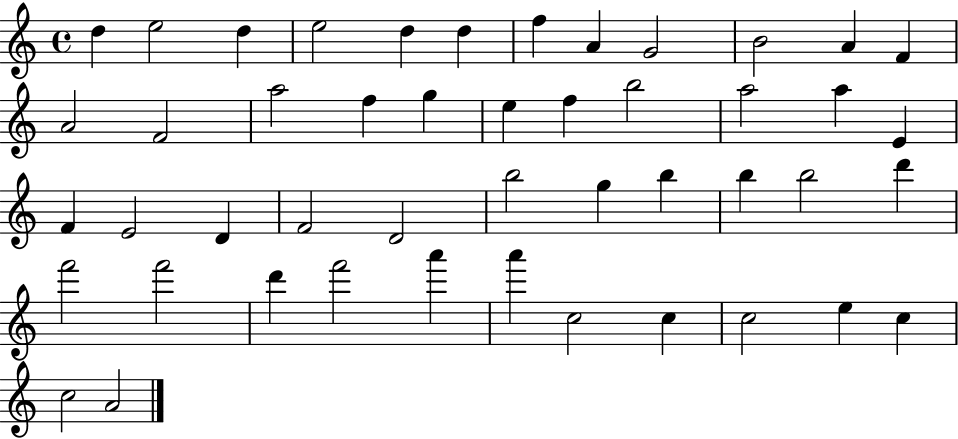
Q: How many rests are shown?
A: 0